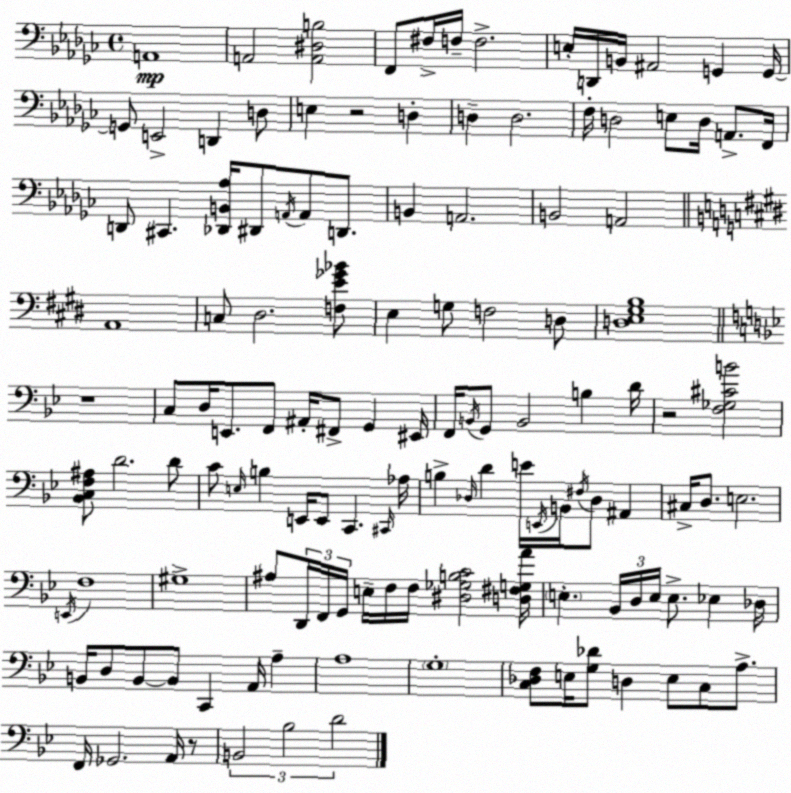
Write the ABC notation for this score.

X:1
T:
M:C
L:1/8
K:Ebm clef=bass
!mp!=A,,8 | =A,,4 [=A,,^D,=B,]4 | F,, !accent!^F,/2 !tenuto!=F,/2 !accent!=F,6 | .=E,/2 =D,,/2 =B,,/2 ^A,,4 =G,,2 =G,,/2- |
=G,, !accent!=E,,4 =D,,2 =D, | =E,2 z4 .=D,2 | !tenuto!=D,2 =D,6 | .F,/2 =D,4 =E, =D,/2 !accent!=A,,3/2 F,,/2 |
=D,, ^C,,3 [_D,,=B,,A,]/2 ^D,, {/=A,,/2} =A,, =D,,3/2 | =B,,2 =A,,6 | =B,,4 =A,,4 ||
K:E clef=bass
A,,8 | =C, D,6 [=F,E_G_B] | E,2 =G, =F,4 =D, | [=D,E,G,B,]8 ||
K:Bb clef=bass
z8 | C, D,/2 =E,,3/2 F,, .^A,,/2 !accent!^F,, G,,2 ^E,,/2 | F,,/2 {/=B,,/2} G,, =B,,4 =B,2 D/2 | z4 [F,_G,^C=B]4 |
[B,,C,F,^A,] D6 D | C {=E,/2} =B,2 =E,,/2 =E,, C,,3 {^C,,/2} _A,/2 | !accent!=B,2 {_D,/2} =D2 =E/2 {/=E,,/2} =B,,/2 {/^F,/2} _D, ^A,,2 | !accent!^C,/2 D,3/2 =E,6 |
{/=E,,/2} F,8 | !accent!^G,8 | ^A, (3D,,/2 F,,/2 G,,/2 !tenuto!=E,/2 F,/2 F,/2 [^D,_G,=B,C]4 [=D,^F,=G,=A]/2 | .=E,3 (3B,,/2 D,/2 =E,/2 !accent!=E,3/2 _E,2 _D,/2 |
=B,,/2 D, =B,,- =B,, C,,2 A,,/2 !tenuto!A,2 | A,8 | .G,8 | [C,_D,F,] =E,/2 [G,_D] =D,2 =E, C, !accent!A,3/2 |
F,,/2 _G,,6 A,,/2 z | (3=B,,4 _B,4 D4 |]